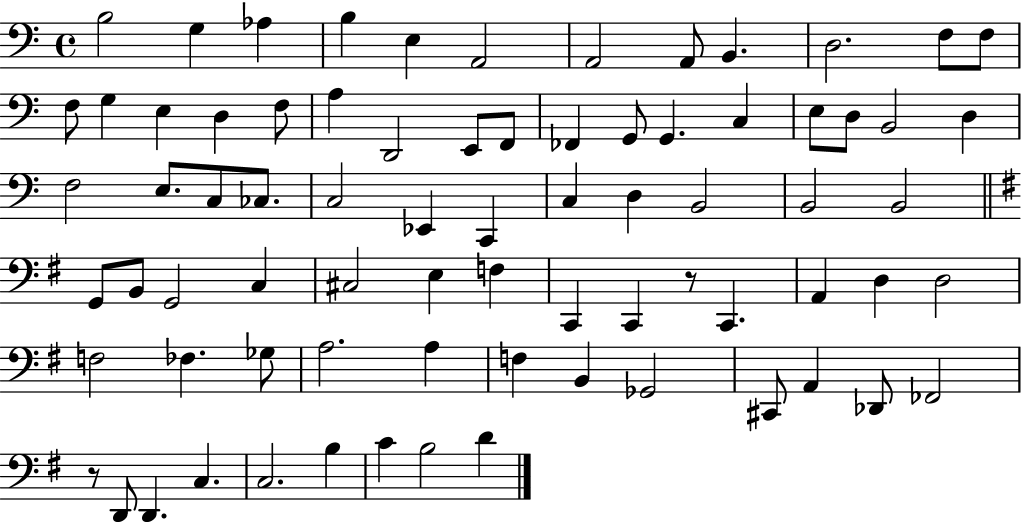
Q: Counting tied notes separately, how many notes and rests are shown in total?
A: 76